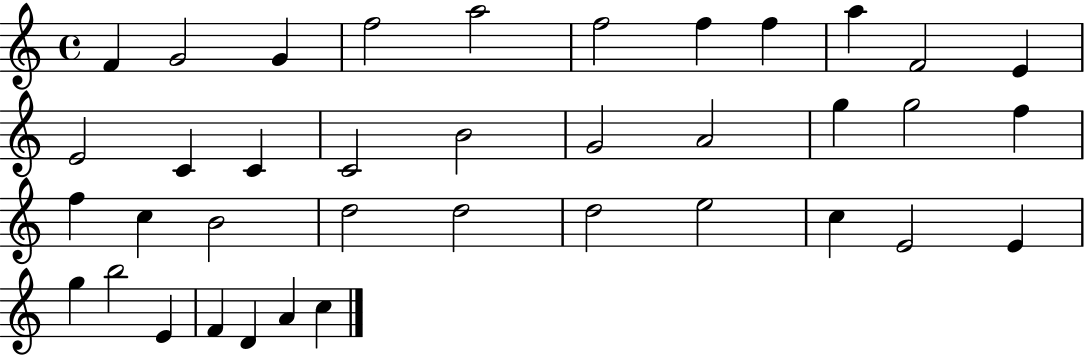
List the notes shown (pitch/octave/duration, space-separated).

F4/q G4/h G4/q F5/h A5/h F5/h F5/q F5/q A5/q F4/h E4/q E4/h C4/q C4/q C4/h B4/h G4/h A4/h G5/q G5/h F5/q F5/q C5/q B4/h D5/h D5/h D5/h E5/h C5/q E4/h E4/q G5/q B5/h E4/q F4/q D4/q A4/q C5/q